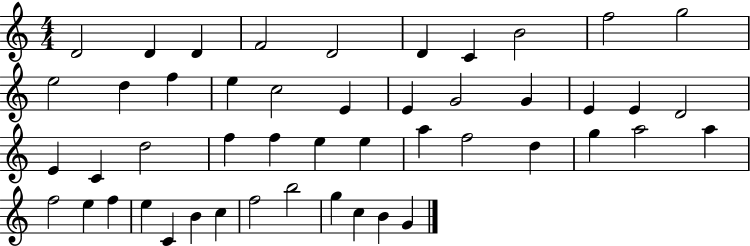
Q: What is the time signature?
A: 4/4